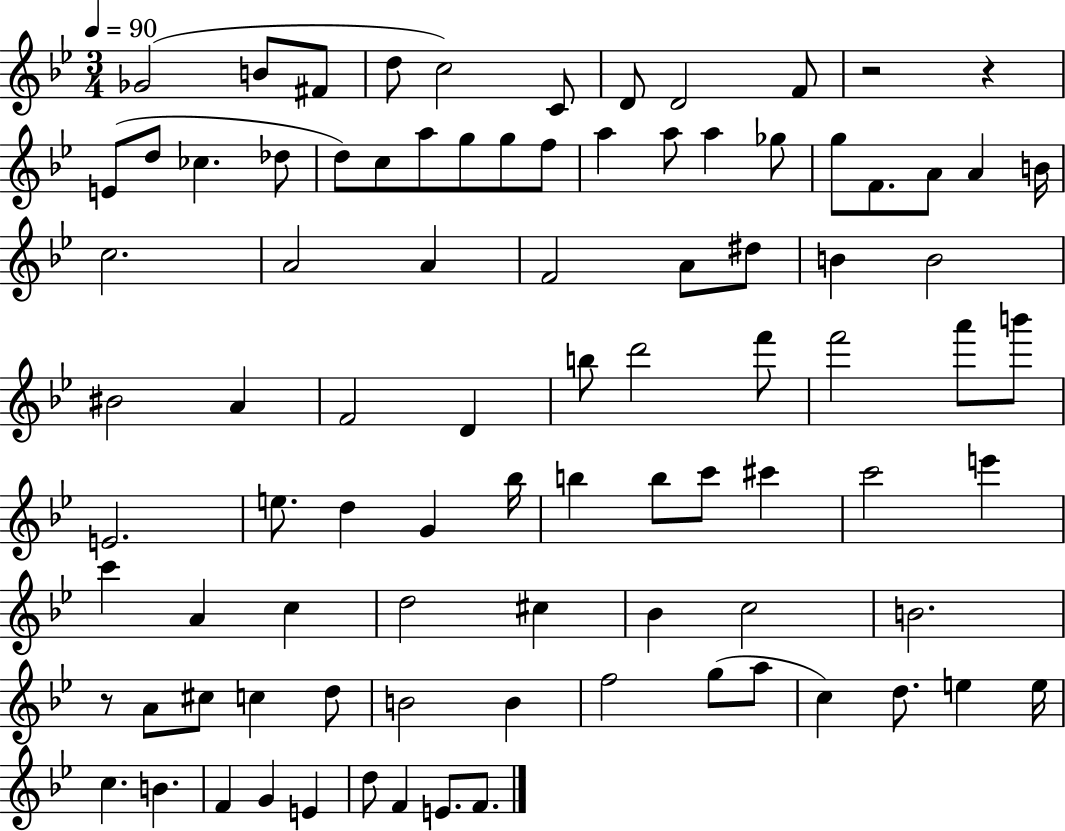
Gb4/h B4/e F#4/e D5/e C5/h C4/e D4/e D4/h F4/e R/h R/q E4/e D5/e Cb5/q. Db5/e D5/e C5/e A5/e G5/e G5/e F5/e A5/q A5/e A5/q Gb5/e G5/e F4/e. A4/e A4/q B4/s C5/h. A4/h A4/q F4/h A4/e D#5/e B4/q B4/h B#4/h A4/q F4/h D4/q B5/e D6/h F6/e F6/h A6/e B6/e E4/h. E5/e. D5/q G4/q Bb5/s B5/q B5/e C6/e C#6/q C6/h E6/q C6/q A4/q C5/q D5/h C#5/q Bb4/q C5/h B4/h. R/e A4/e C#5/e C5/q D5/e B4/h B4/q F5/h G5/e A5/e C5/q D5/e. E5/q E5/s C5/q. B4/q. F4/q G4/q E4/q D5/e F4/q E4/e. F4/e.